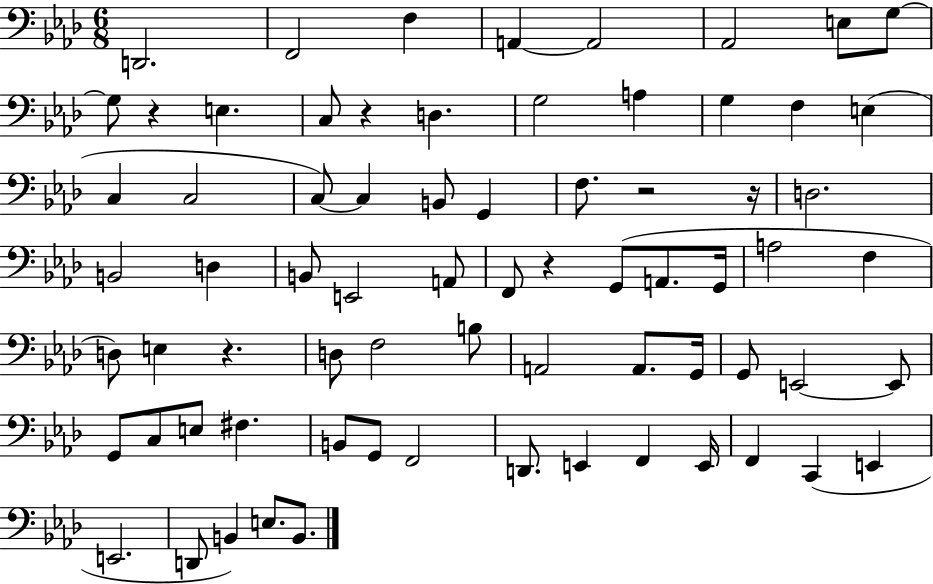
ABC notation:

X:1
T:
M:6/8
L:1/8
K:Ab clef=bass
=D,,6 | F,,4 F,2 | =A,,2- =A,,4 | A,,4 =E, G,- |
G, z2 =E,3 | C, z2 =D,3 | G,4 =A,2 | G,2 F,2 (=E,2 |
C,2 C,4 | C,-) C,2 =B,, G,,2 | F,3/2 z4 z/2 | =D,6 |
=B,,4 =D,2 | =B,, =E,,4 =A,, | F,, z2 (G,, =A,,3/2 G,,/2 | =A,4 F,2 |
=D,) =E,2 z3 | =D, F,4 =B, | =A,,4 =A,,3/2 G,,/2 | G,, =E,,4- =E,, |
G,, C, =E, ^F,3 | =B,, G,, F,,4 | =D,,3/2 =E,,2 F,,2 =E,,/2 | F,,2 (C,,2 =E,,2 |
=E,,6 | =D,, =B,,2) =E,3/2 =B,,3/2 |]